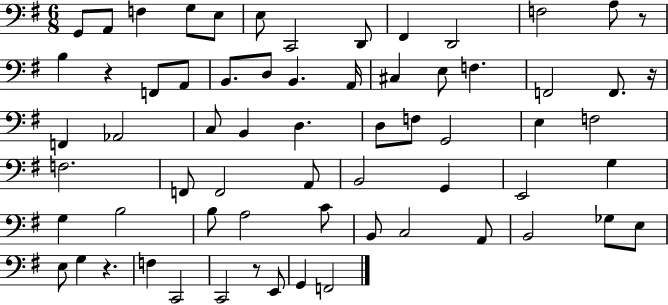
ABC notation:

X:1
T:
M:6/8
L:1/8
K:G clef=bass
G,, A,, =F,2 G, E, | E, C,,4 D,, | F,,2 D,,4 | =F,4 A, z |
B,2 z2 =F,, A,, | B,,3/2 D, B,,3 A,,/2 | ^C,2 E, =F,3 | =F,,4 =F,,3/2 z/2 |
=F,,2 _A,,4 | C, B,,2 D,3 | D, =F, G,,4 | E,2 =F,4 |
=F,6 | =F,, =F,,4 A,, | B,,4 G,,2 | E,,4 G,2 |
G,2 B,4 | B, A,4 C | B,, C,4 A,, | B,,4 _G, E, |
E, G,2 z3 | =F,2 C,,4 | C,,4 z E,, | G,,2 =F,,4 |]